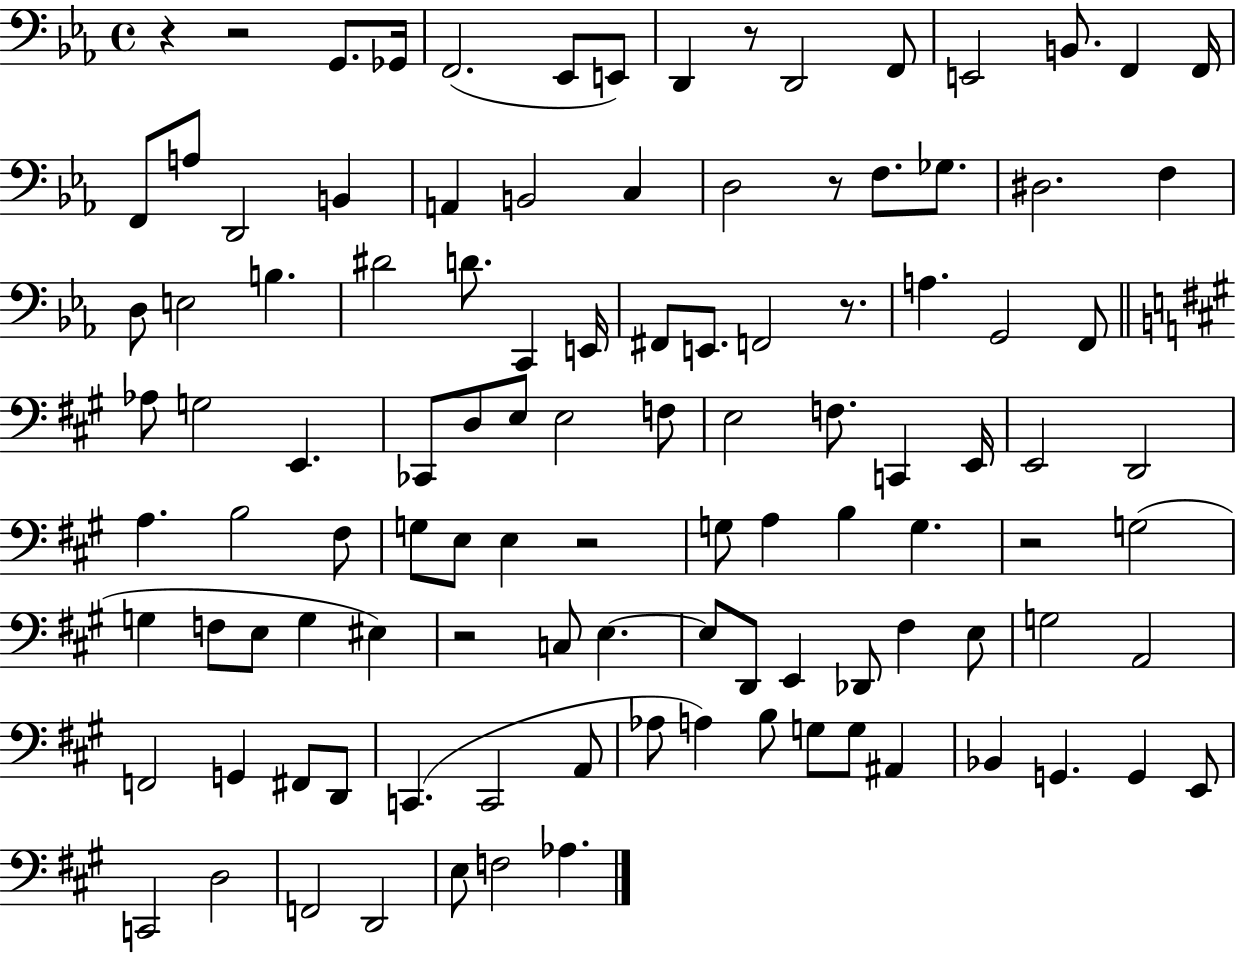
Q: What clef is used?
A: bass